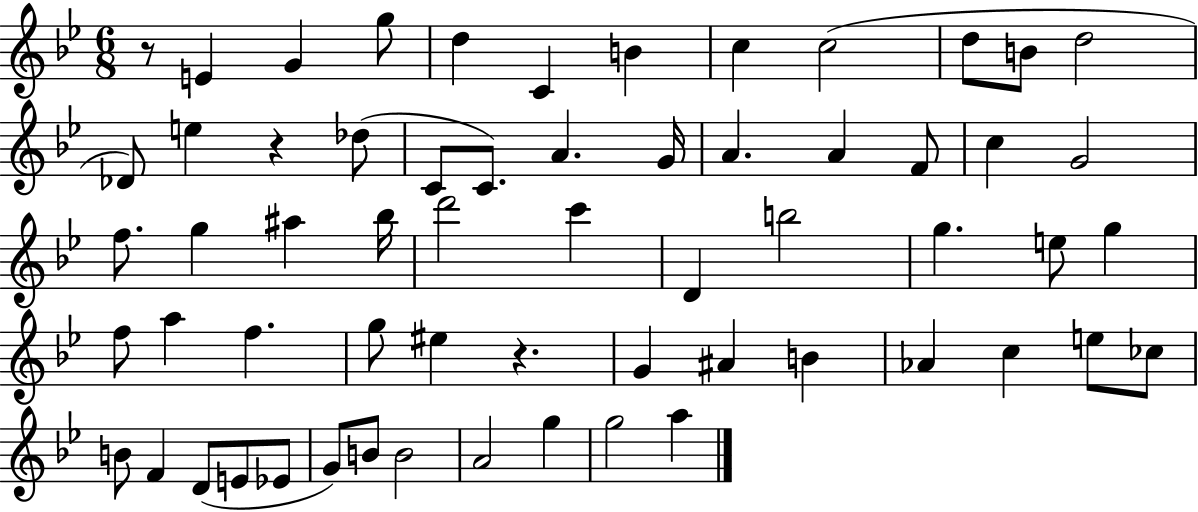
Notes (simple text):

R/e E4/q G4/q G5/e D5/q C4/q B4/q C5/q C5/h D5/e B4/e D5/h Db4/e E5/q R/q Db5/e C4/e C4/e. A4/q. G4/s A4/q. A4/q F4/e C5/q G4/h F5/e. G5/q A#5/q Bb5/s D6/h C6/q D4/q B5/h G5/q. E5/e G5/q F5/e A5/q F5/q. G5/e E#5/q R/q. G4/q A#4/q B4/q Ab4/q C5/q E5/e Cb5/e B4/e F4/q D4/e E4/e Eb4/e G4/e B4/e B4/h A4/h G5/q G5/h A5/q